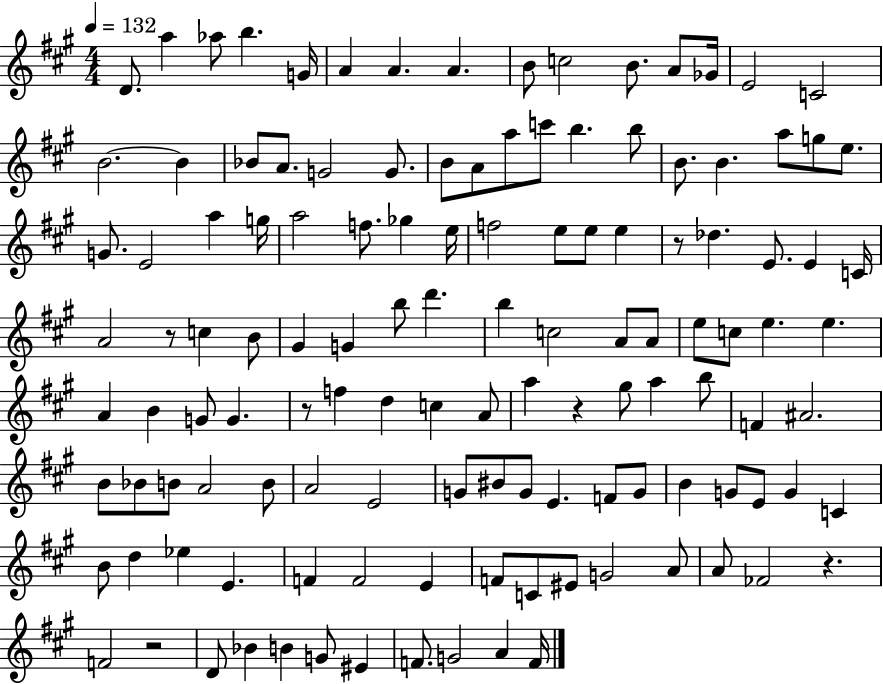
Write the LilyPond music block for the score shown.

{
  \clef treble
  \numericTimeSignature
  \time 4/4
  \key a \major
  \tempo 4 = 132
  d'8. a''4 aes''8 b''4. g'16 | a'4 a'4. a'4. | b'8 c''2 b'8. a'8 ges'16 | e'2 c'2 | \break b'2.~ b'4 | bes'8 a'8. g'2 g'8. | b'8 a'8 a''8 c'''8 b''4. b''8 | b'8. b'4. a''8 g''8 e''8. | \break g'8. e'2 a''4 g''16 | a''2 f''8. ges''4 e''16 | f''2 e''8 e''8 e''4 | r8 des''4. e'8. e'4 c'16 | \break a'2 r8 c''4 b'8 | gis'4 g'4 b''8 d'''4. | b''4 c''2 a'8 a'8 | e''8 c''8 e''4. e''4. | \break a'4 b'4 g'8 g'4. | r8 f''4 d''4 c''4 a'8 | a''4 r4 gis''8 a''4 b''8 | f'4 ais'2. | \break b'8 bes'8 b'8 a'2 b'8 | a'2 e'2 | g'8 bis'8 g'8 e'4. f'8 g'8 | b'4 g'8 e'8 g'4 c'4 | \break b'8 d''4 ees''4 e'4. | f'4 f'2 e'4 | f'8 c'8 eis'8 g'2 a'8 | a'8 fes'2 r4. | \break f'2 r2 | d'8 bes'4 b'4 g'8 eis'4 | f'8. g'2 a'4 f'16 | \bar "|."
}